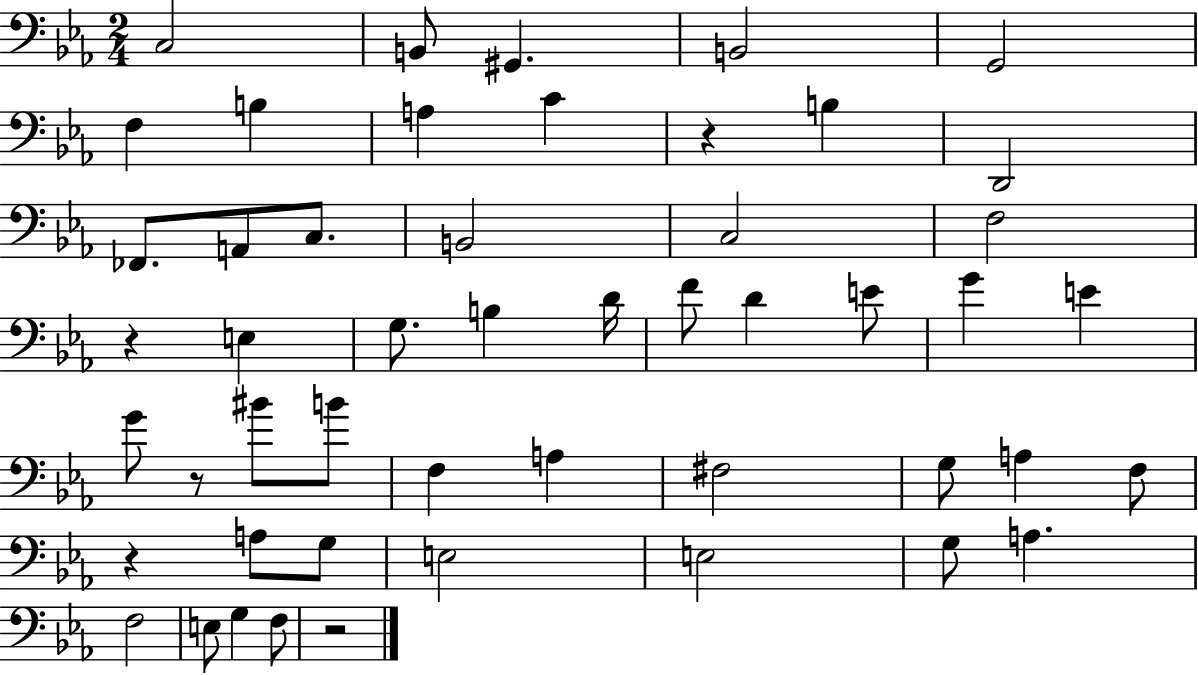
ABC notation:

X:1
T:
M:2/4
L:1/8
K:Eb clef=bass
C,4 | =B,, ^G,,3 | =B,,4 | G,,4 |
F,2 =B,2 | =A,2 C2 | z2 =B,2 | D,,4 |
_F,,3/2 =A,, C,3/2 | =B,,4 | C,4 | F,4 |
z2 =E,2 | G,3/2 =B,2 D/2 | F D2 =E | G2 =E2 |
G z ^B =B | F,2 =A,2 | ^F,4 | G, =A,2 F, |
z2 =A, G, | =E,4 | =E,4 | G, =A,3 |
F,4 | =E, G,2 F, | z4 |]